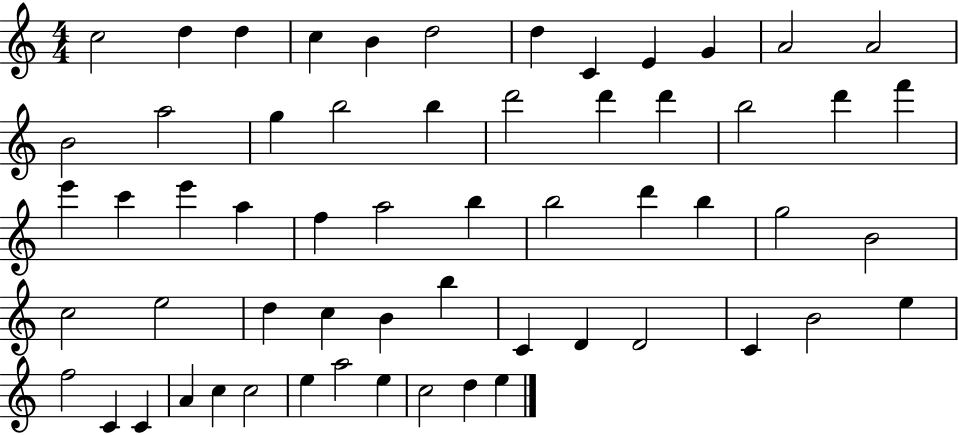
X:1
T:
M:4/4
L:1/8
K:C
c4 d2 d2 | c2 B2 d4 | d2 C2 E2 G2 | A4 A4 |
B4 a4 | g2 b4 b2 | d'4 d'2 d'2 | b4 d'2 f'2 |
e'2 c'2 e'2 a2 | f2 a4 b2 | b4 d'2 b2 | g4 B4 |
c4 e4 | d2 c2 B2 b2 | C2 D2 D4 | C2 B4 e2 |
f4 C2 C2 | A2 c2 c4 | e2 a4 e2 | c4 d2 e2 |]